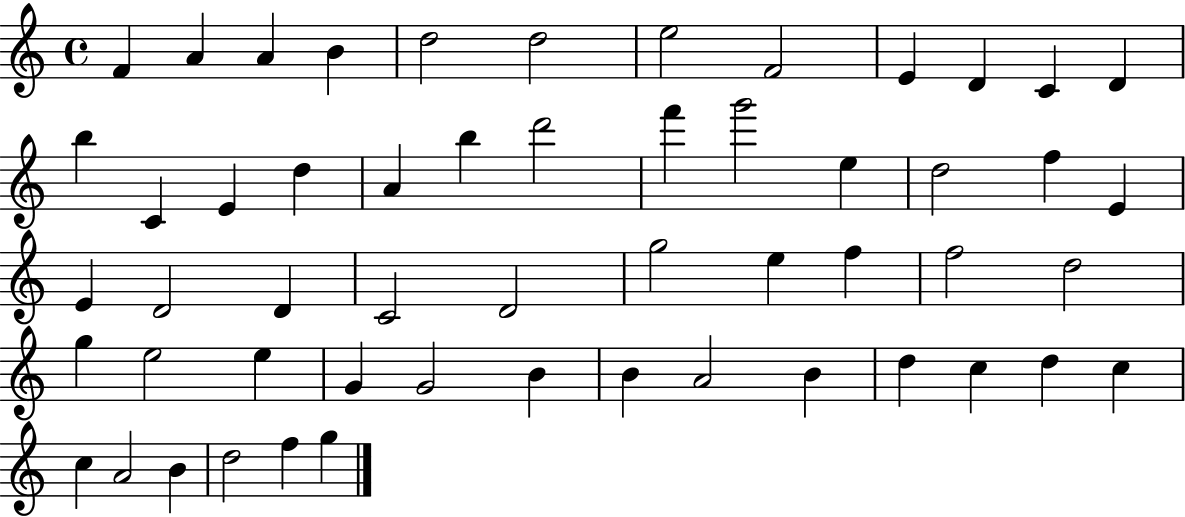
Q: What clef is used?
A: treble